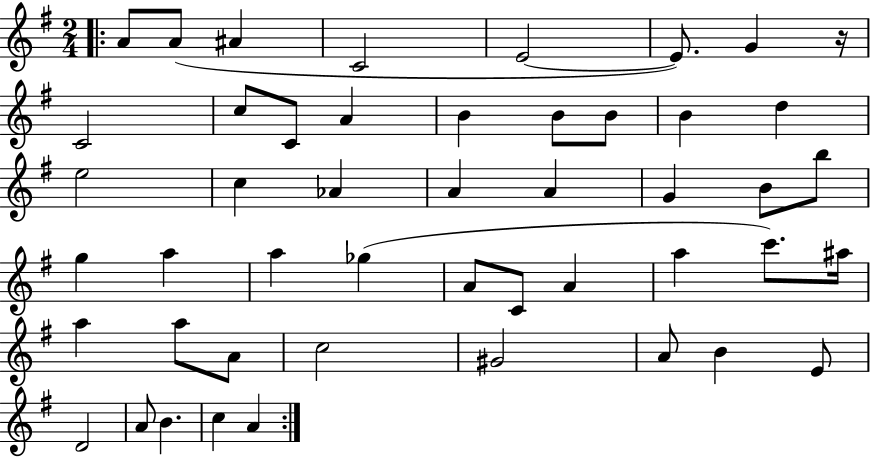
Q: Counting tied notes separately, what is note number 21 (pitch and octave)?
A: A4